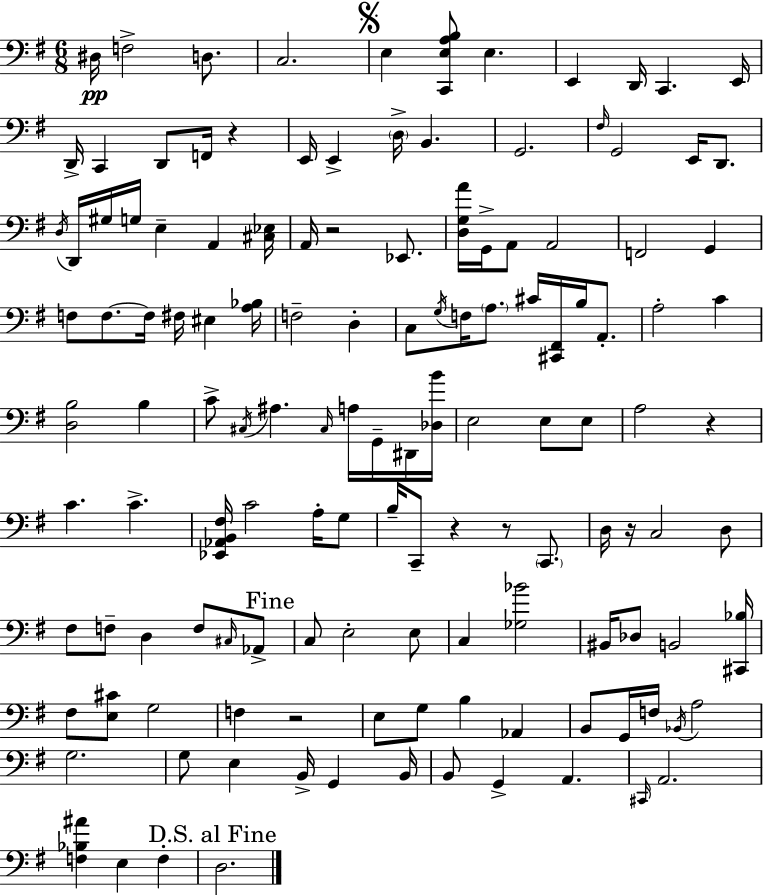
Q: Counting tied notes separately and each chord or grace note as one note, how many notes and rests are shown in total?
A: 133